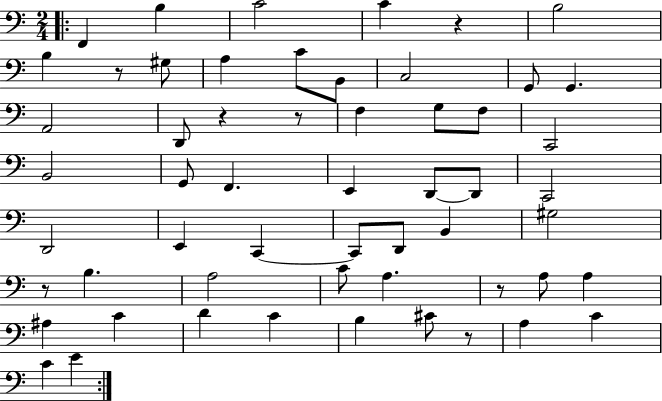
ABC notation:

X:1
T:
M:2/4
L:1/8
K:C clef=bass
|: F,,2 B,2 | C4 | C2 z2 | B,4 |
B,2 z ^G, | A,2 C B,, | C,4 | G,, G,,3 |
A,,4 | D,, z2 z | F,2 G, F, | C,,4 |
B,,4 | G,, F,,3 | E,,2 D,,- D,, | C,,4 |
D,,4 | E,,2 C,,2- | C,, D,, B,,2 | ^G,4 |
z B,3 | A,4 | C A,3 | z A, A,2 |
^A,2 C2 | D2 C2 | B,2 ^C z | A,2 C2 |
C2 E2 :|